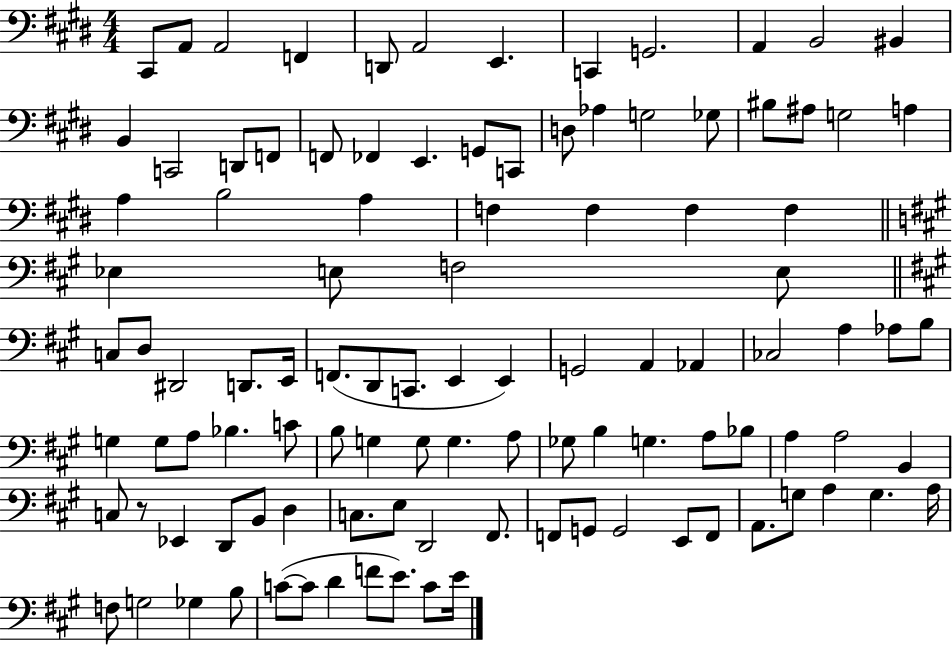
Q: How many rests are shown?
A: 1